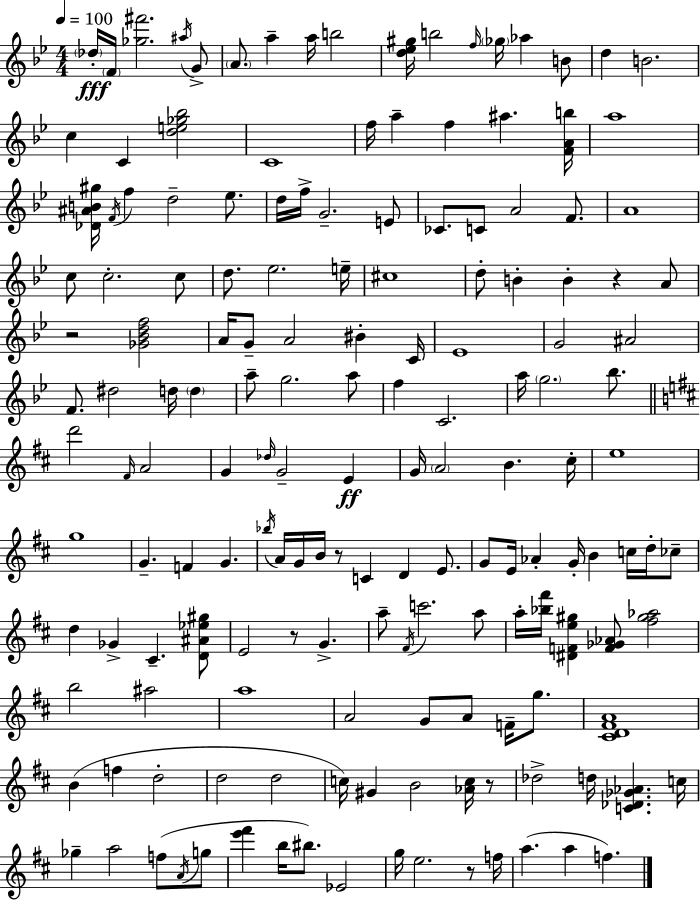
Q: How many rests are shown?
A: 6